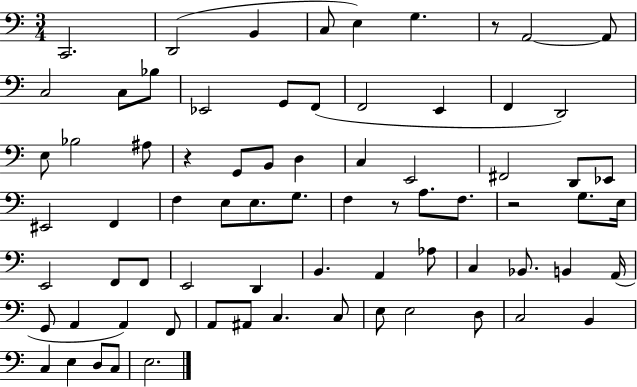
{
  \clef bass
  \numericTimeSignature
  \time 3/4
  \key c \major
  c,2. | d,2( b,4 | c8 e4) g4. | r8 a,2~ a,8 | \break c2 c8 bes8 | ees,2 g,8 f,8( | f,2 e,4 | f,4 d,2) | \break e8 bes2 ais8 | r4 g,8 b,8 d4 | c4 e,2 | fis,2 d,8 ees,8 | \break eis,2 f,4 | f4 e8 e8. g8. | f4 r8 a8. f8. | r2 g8. e16 | \break e,2 f,8 f,8 | e,2 d,4 | b,4. a,4 aes8 | c4 bes,8. b,4 a,16( | \break g,8 a,4 a,4) f,8 | a,8 ais,8 c4. c8 | e8 e2 d8 | c2 b,4 | \break c4 e4 d8 c8 | e2. | \bar "|."
}